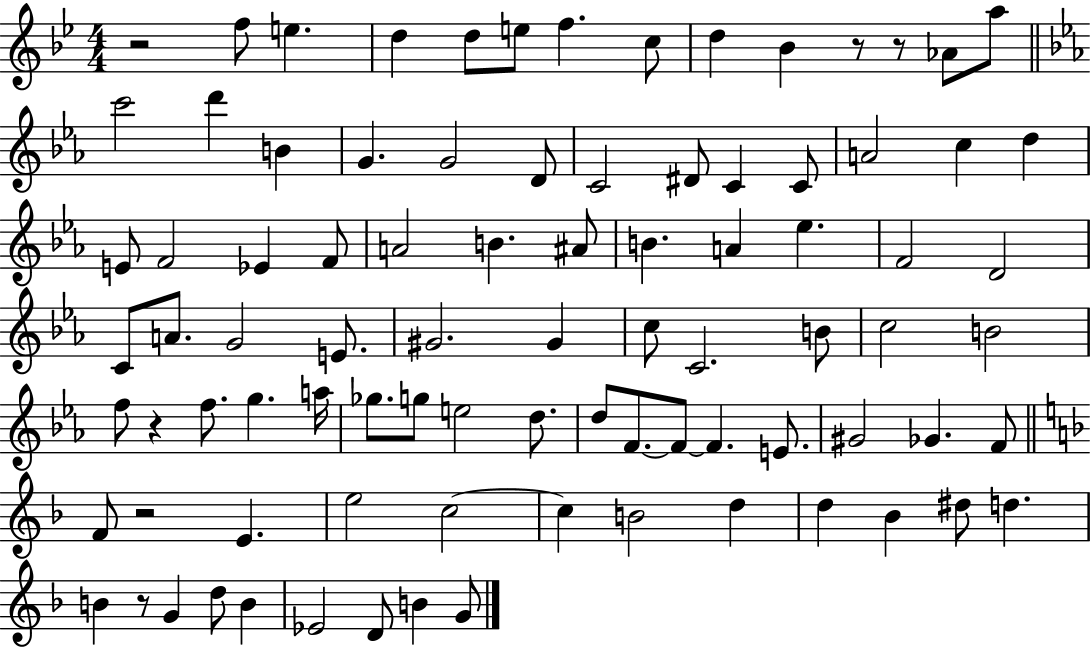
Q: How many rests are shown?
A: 6